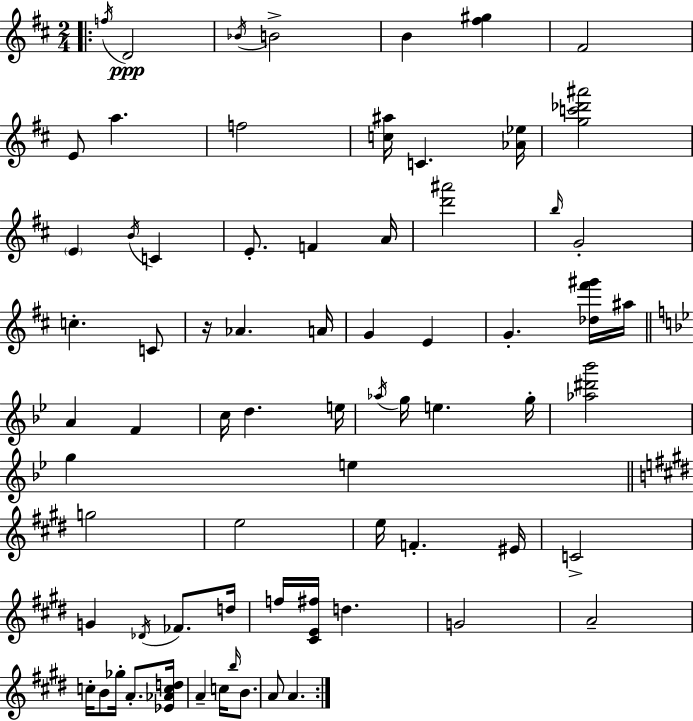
{
  \clef treble
  \numericTimeSignature
  \time 2/4
  \key d \major
  \repeat volta 2 { \bar ".|:" \acciaccatura { f''16 }\ppp d'2 | \acciaccatura { bes'16 } b'2-> | b'4 <fis'' gis''>4 | fis'2 | \break e'8 a''4. | f''2 | <c'' ais''>16 c'4. <aes' ees''>16 | <g'' c''' des''' ais'''>2 | \break \parenthesize e'4 \acciaccatura { b'16 } c'4 | e'8.-. f'4 a'16 | <d''' ais'''>2 | \grace { b''16 } g'2-. | \break c''4.-. c'8 | r16 aes'4. a'16 | g'4 e'4 | g'4.-. <des'' fis''' gis'''>16 ais''16 | \break \bar "||" \break \key bes \major a'4 f'4 | c''16 d''4. e''16 | \acciaccatura { aes''16 } g''16 e''4. g''16-. | <aes'' dis''' bes'''>2 | \break g''4 e''4 | \bar "||" \break \key e \major g''2 | e''2 | e''16 f'4.-. eis'16 | c'2-> | \break g'4 \acciaccatura { des'16 } fes'8. d''16 | f''16 <cis' e' fis''>16 d''4. | g'2 | a'2-- | \break c''16-. b'8 ges''16-. a'8.-. <ees' aes' c'' d''>16 | a'4-- c''16 \grace { b''16 } b'8. | a'8 a'4. | }
}